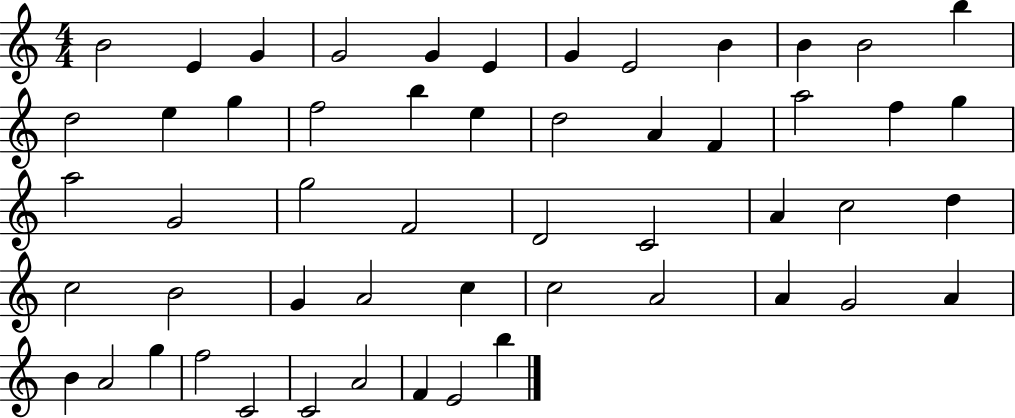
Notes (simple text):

B4/h E4/q G4/q G4/h G4/q E4/q G4/q E4/h B4/q B4/q B4/h B5/q D5/h E5/q G5/q F5/h B5/q E5/q D5/h A4/q F4/q A5/h F5/q G5/q A5/h G4/h G5/h F4/h D4/h C4/h A4/q C5/h D5/q C5/h B4/h G4/q A4/h C5/q C5/h A4/h A4/q G4/h A4/q B4/q A4/h G5/q F5/h C4/h C4/h A4/h F4/q E4/h B5/q